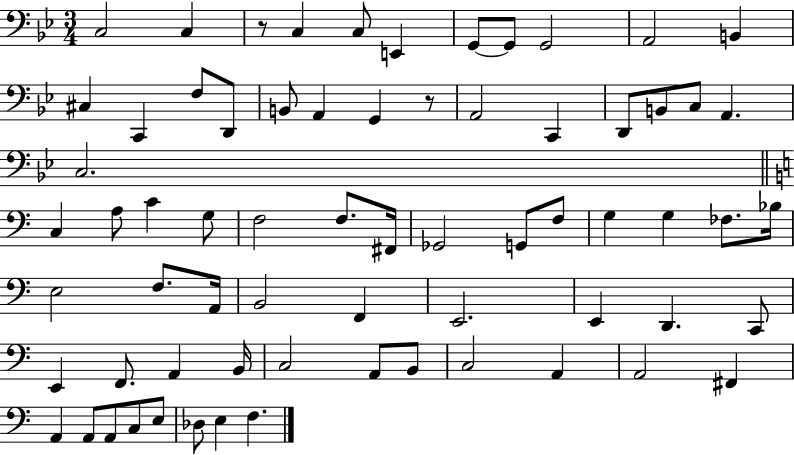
{
  \clef bass
  \numericTimeSignature
  \time 3/4
  \key bes \major
  c2 c4 | r8 c4 c8 e,4 | g,8~ g,8 g,2 | a,2 b,4 | \break cis4 c,4 f8 d,8 | b,8 a,4 g,4 r8 | a,2 c,4 | d,8 b,8 c8 a,4. | \break c2. | \bar "||" \break \key a \minor c4 a8 c'4 g8 | f2 f8. fis,16 | ges,2 g,8 f8 | g4 g4 fes8. bes16 | \break e2 f8. a,16 | b,2 f,4 | e,2. | e,4 d,4. c,8 | \break e,4 f,8. a,4 b,16 | c2 a,8 b,8 | c2 a,4 | a,2 fis,4 | \break a,4 a,8 a,8 c8 e8 | des8 e4 f4. | \bar "|."
}